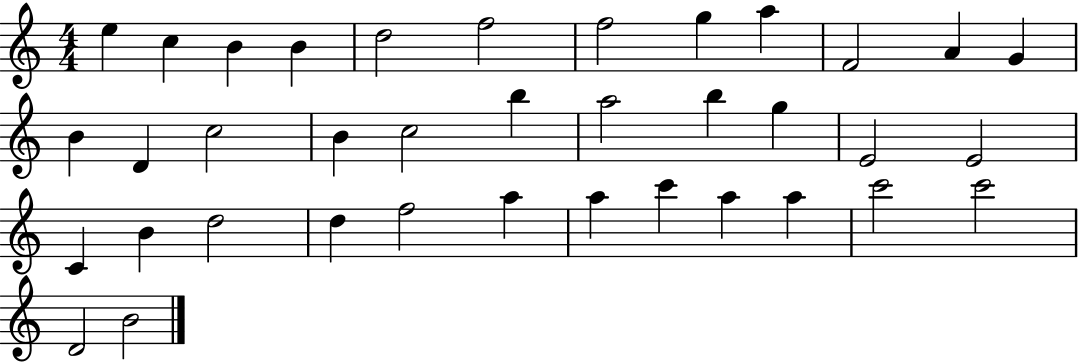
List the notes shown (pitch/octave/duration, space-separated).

E5/q C5/q B4/q B4/q D5/h F5/h F5/h G5/q A5/q F4/h A4/q G4/q B4/q D4/q C5/h B4/q C5/h B5/q A5/h B5/q G5/q E4/h E4/h C4/q B4/q D5/h D5/q F5/h A5/q A5/q C6/q A5/q A5/q C6/h C6/h D4/h B4/h